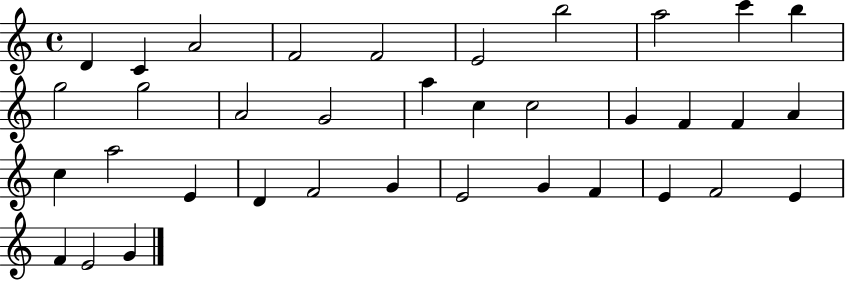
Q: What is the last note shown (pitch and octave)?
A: G4